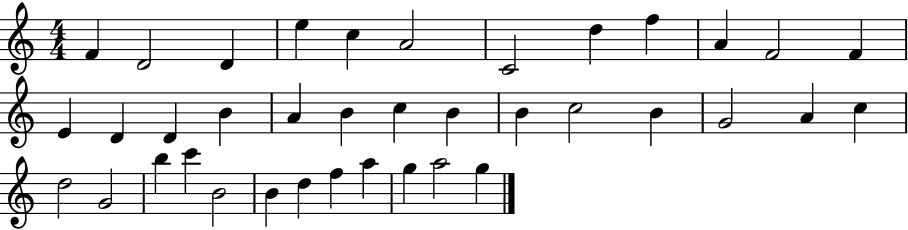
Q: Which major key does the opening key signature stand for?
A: C major